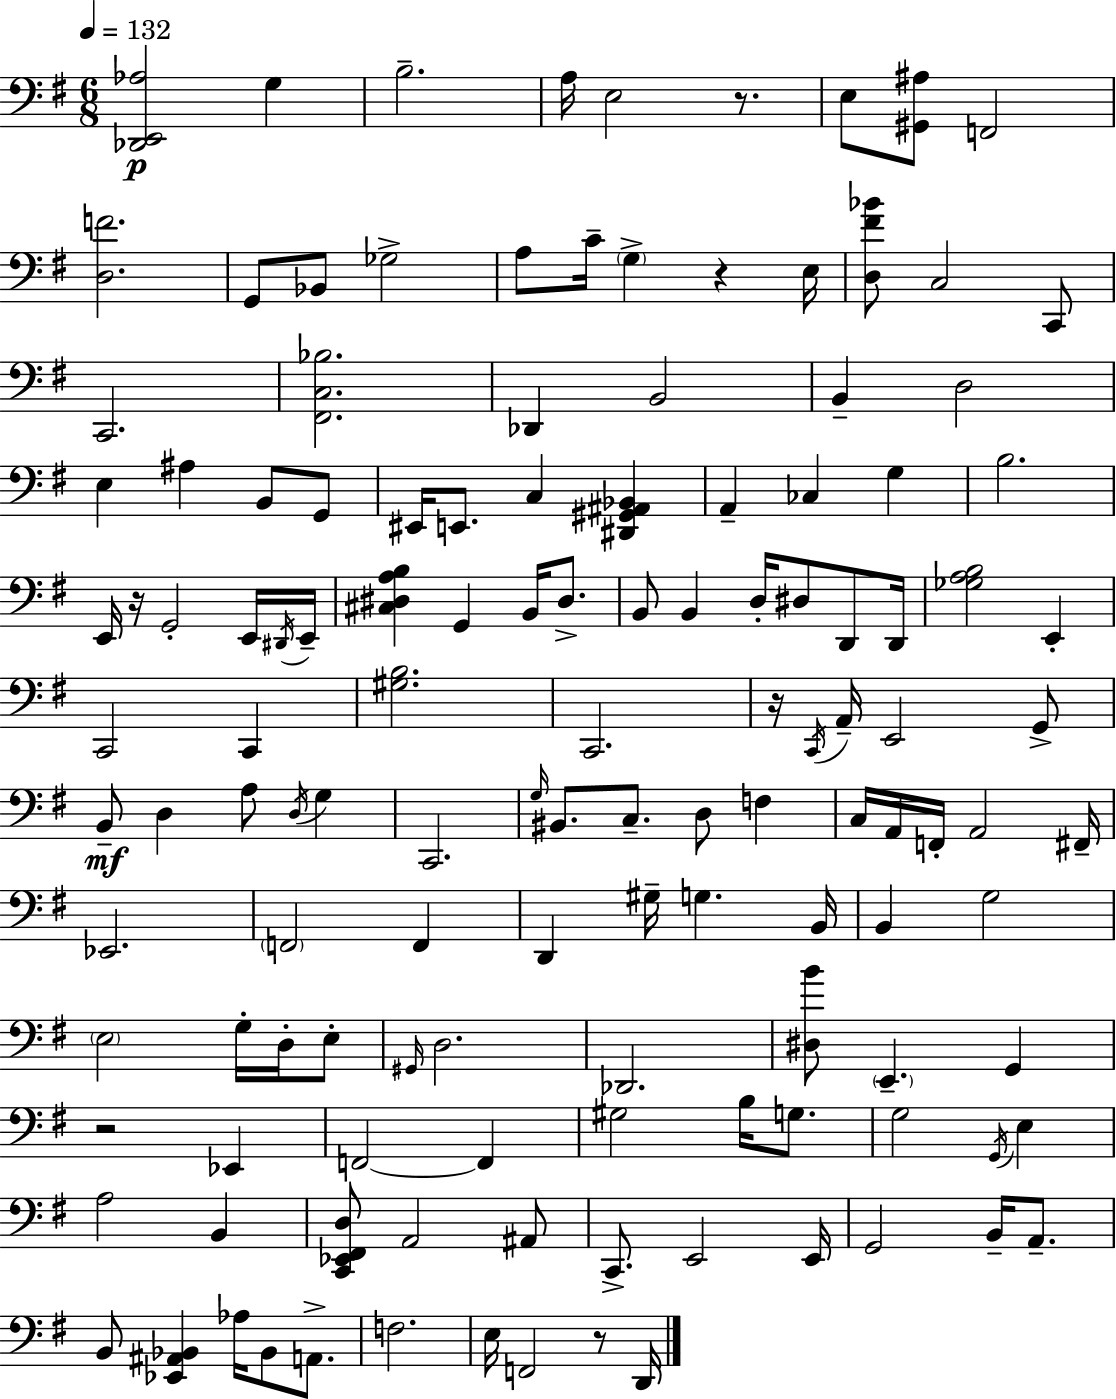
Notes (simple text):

[Db2,E2,Ab3]/h G3/q B3/h. A3/s E3/h R/e. E3/e [G#2,A#3]/e F2/h [D3,F4]/h. G2/e Bb2/e Gb3/h A3/e C4/s G3/q R/q E3/s [D3,F#4,Bb4]/e C3/h C2/e C2/h. [F#2,C3,Bb3]/h. Db2/q B2/h B2/q D3/h E3/q A#3/q B2/e G2/e E#2/s E2/e. C3/q [D#2,G#2,A#2,Bb2]/q A2/q Cb3/q G3/q B3/h. E2/s R/s G2/h E2/s {D#2/s} E2/s [C#3,D#3,A3,B3]/q G2/q B2/s D#3/e. B2/e B2/q D3/s D#3/e D2/e D2/s [Gb3,A3,B3]/h E2/q C2/h C2/q [G#3,B3]/h. C2/h. R/s {C2/s} A2/s E2/h G2/e B2/e D3/q A3/e {D3/s} G3/q C2/h. {G3/s} B#2/e. C3/e. D3/e F3/q C3/s A2/s F2/s A2/h F#2/s Eb2/h. F2/h F2/q D2/q G#3/s G3/q. B2/s B2/q G3/h E3/h G3/s D3/s E3/e {G#2/s} D3/h. Db2/h. [D#3,B4]/e E2/q. G2/q R/h Eb2/q F2/h F2/q G#3/h B3/s G3/e. G3/h {G2/s} E3/q A3/h B2/q [C2,Eb2,F#2,D3]/e A2/h A#2/e C2/e. E2/h E2/s G2/h B2/s A2/e. B2/e [Eb2,A#2,Bb2]/q Ab3/s Bb2/e A2/e. F3/h. E3/s F2/h R/e D2/s